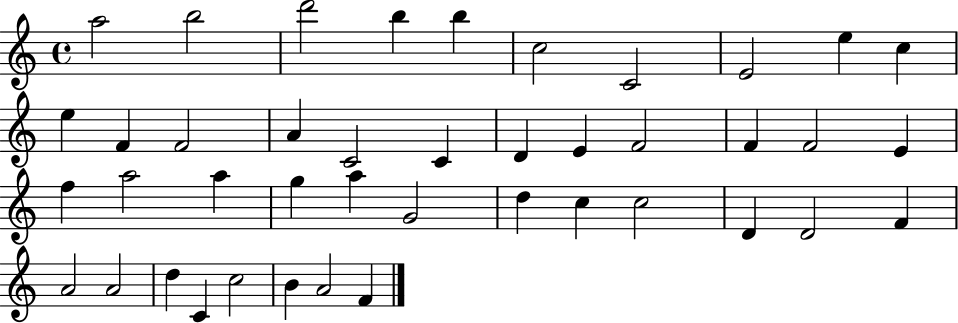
{
  \clef treble
  \time 4/4
  \defaultTimeSignature
  \key c \major
  a''2 b''2 | d'''2 b''4 b''4 | c''2 c'2 | e'2 e''4 c''4 | \break e''4 f'4 f'2 | a'4 c'2 c'4 | d'4 e'4 f'2 | f'4 f'2 e'4 | \break f''4 a''2 a''4 | g''4 a''4 g'2 | d''4 c''4 c''2 | d'4 d'2 f'4 | \break a'2 a'2 | d''4 c'4 c''2 | b'4 a'2 f'4 | \bar "|."
}